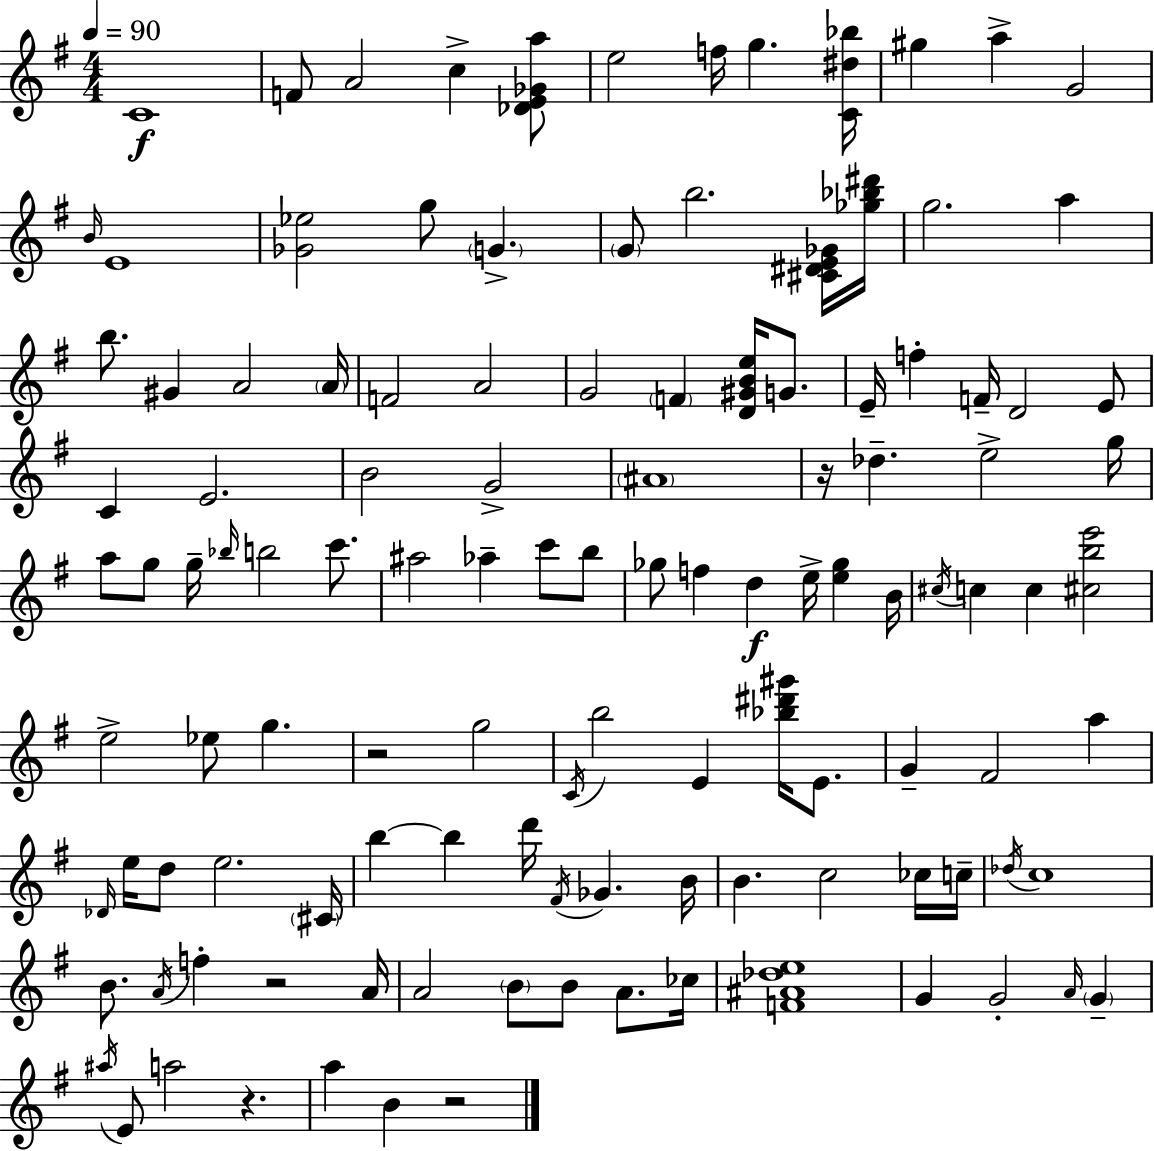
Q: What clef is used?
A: treble